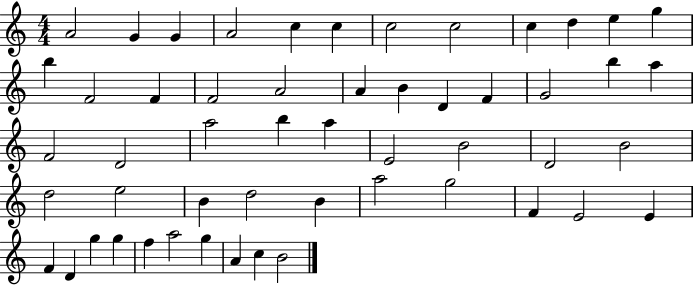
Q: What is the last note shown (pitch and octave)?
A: B4